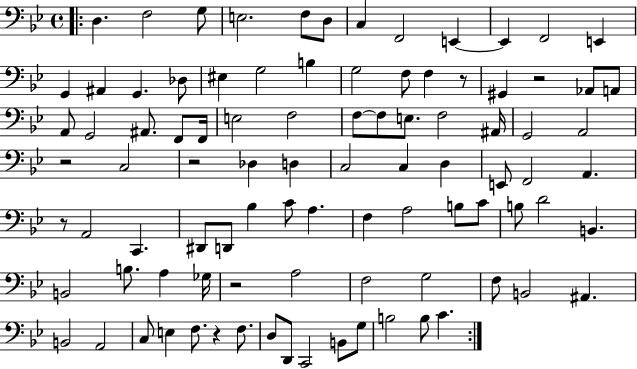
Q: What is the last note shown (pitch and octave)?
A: C4